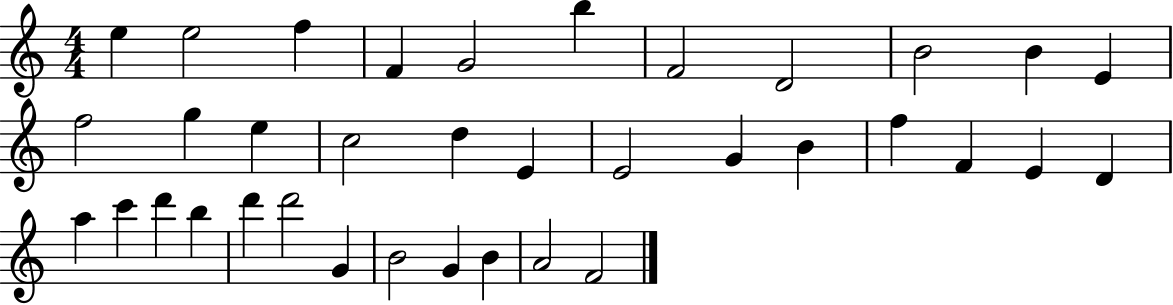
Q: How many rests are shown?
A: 0